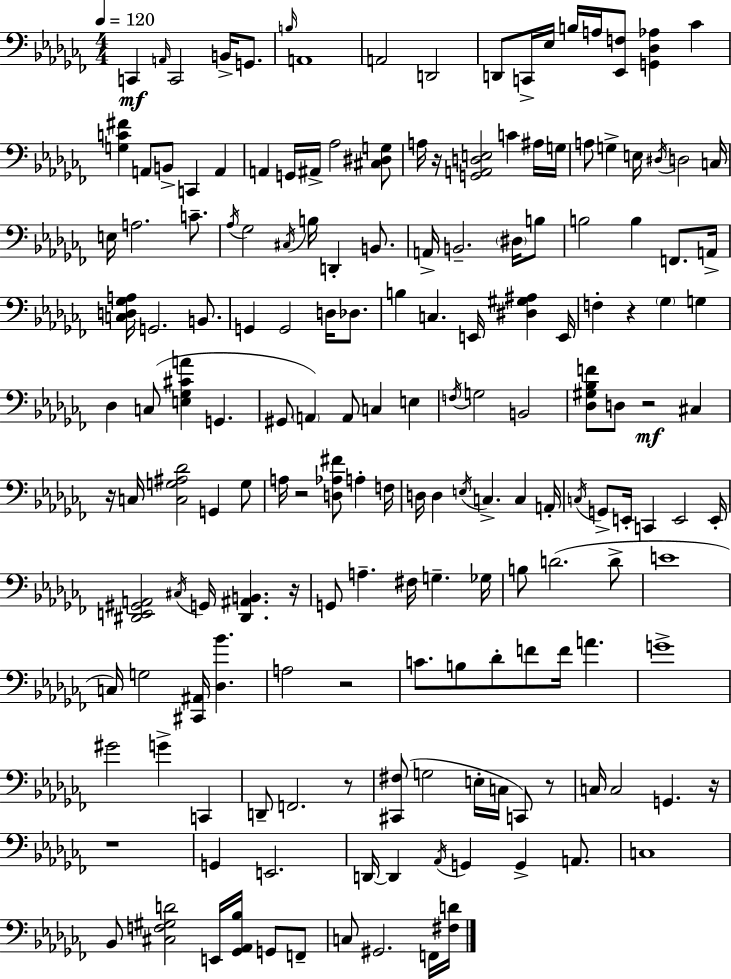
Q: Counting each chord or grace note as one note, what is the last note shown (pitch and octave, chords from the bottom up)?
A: [F#3,D4]